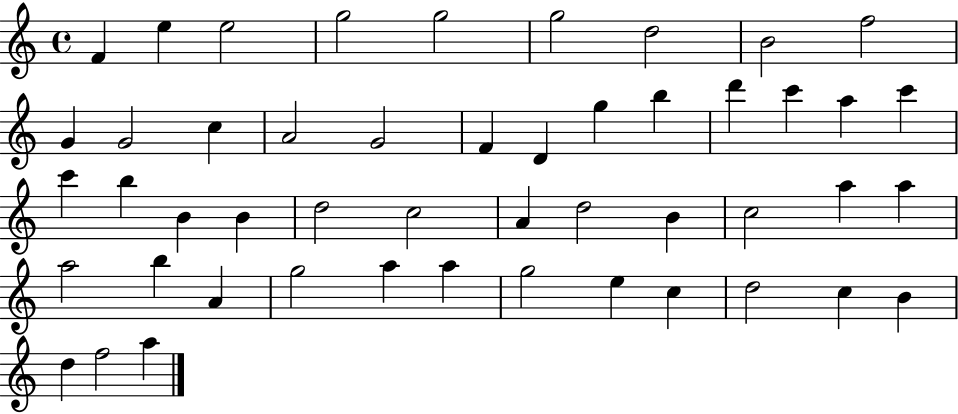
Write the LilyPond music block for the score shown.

{
  \clef treble
  \time 4/4
  \defaultTimeSignature
  \key c \major
  f'4 e''4 e''2 | g''2 g''2 | g''2 d''2 | b'2 f''2 | \break g'4 g'2 c''4 | a'2 g'2 | f'4 d'4 g''4 b''4 | d'''4 c'''4 a''4 c'''4 | \break c'''4 b''4 b'4 b'4 | d''2 c''2 | a'4 d''2 b'4 | c''2 a''4 a''4 | \break a''2 b''4 a'4 | g''2 a''4 a''4 | g''2 e''4 c''4 | d''2 c''4 b'4 | \break d''4 f''2 a''4 | \bar "|."
}